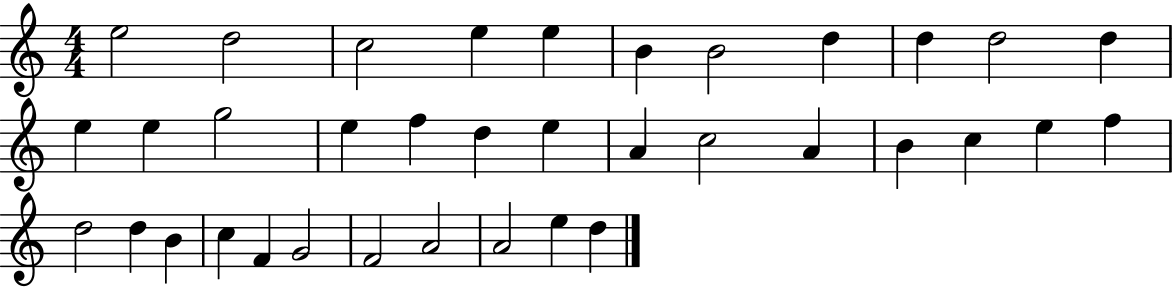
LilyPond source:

{
  \clef treble
  \numericTimeSignature
  \time 4/4
  \key c \major
  e''2 d''2 | c''2 e''4 e''4 | b'4 b'2 d''4 | d''4 d''2 d''4 | \break e''4 e''4 g''2 | e''4 f''4 d''4 e''4 | a'4 c''2 a'4 | b'4 c''4 e''4 f''4 | \break d''2 d''4 b'4 | c''4 f'4 g'2 | f'2 a'2 | a'2 e''4 d''4 | \break \bar "|."
}